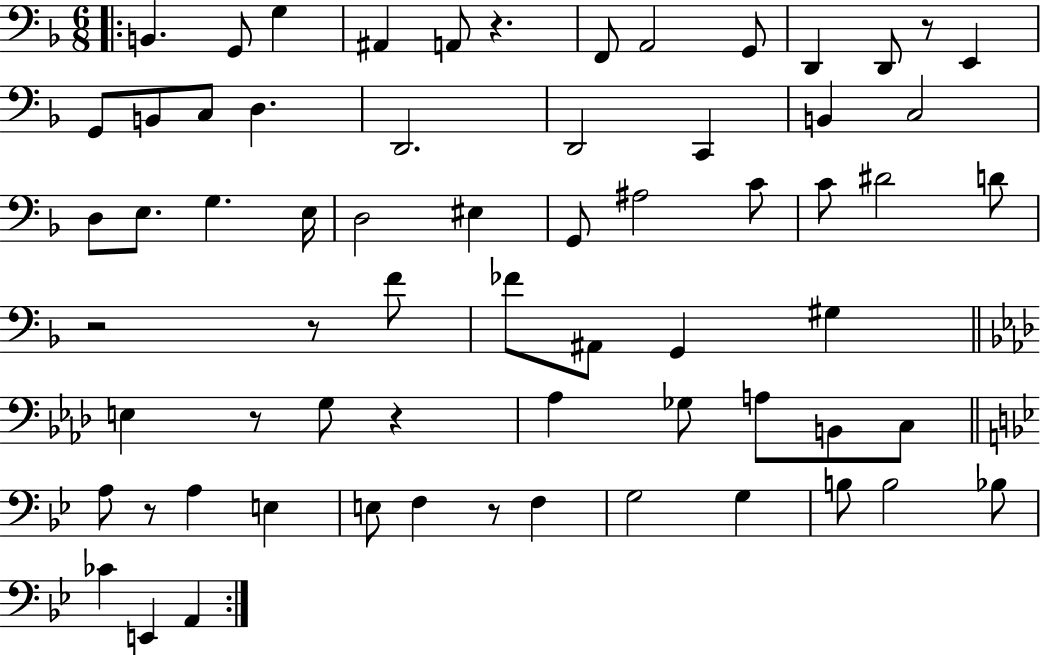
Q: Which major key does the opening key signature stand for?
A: F major